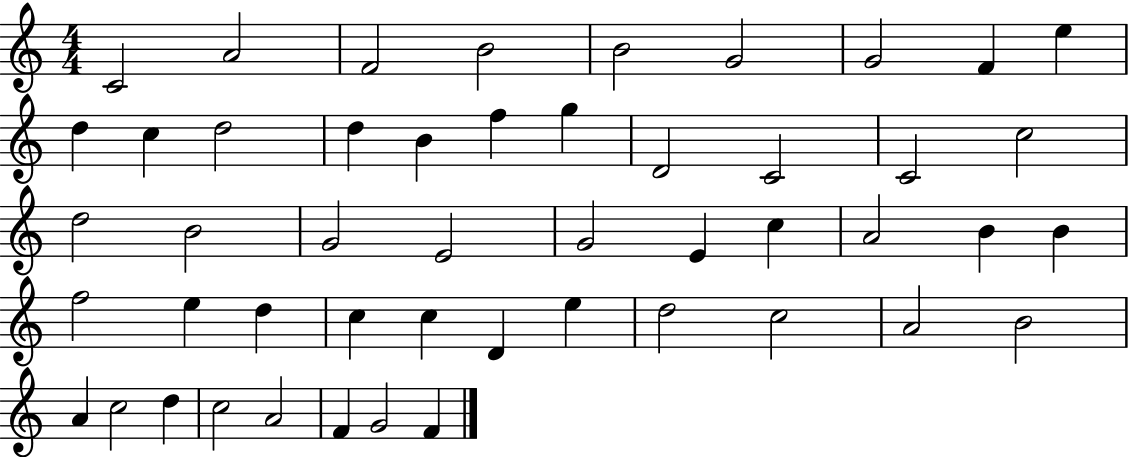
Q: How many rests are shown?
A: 0